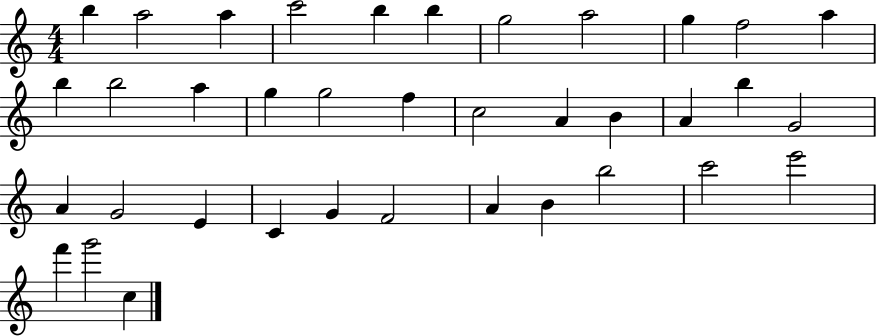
{
  \clef treble
  \numericTimeSignature
  \time 4/4
  \key c \major
  b''4 a''2 a''4 | c'''2 b''4 b''4 | g''2 a''2 | g''4 f''2 a''4 | \break b''4 b''2 a''4 | g''4 g''2 f''4 | c''2 a'4 b'4 | a'4 b''4 g'2 | \break a'4 g'2 e'4 | c'4 g'4 f'2 | a'4 b'4 b''2 | c'''2 e'''2 | \break f'''4 g'''2 c''4 | \bar "|."
}